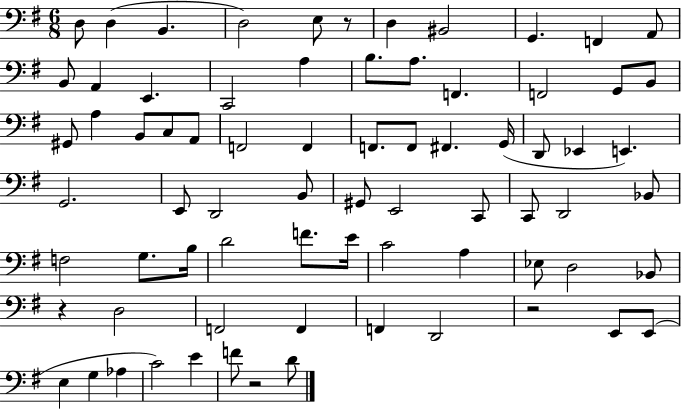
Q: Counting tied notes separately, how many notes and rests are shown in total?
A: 74